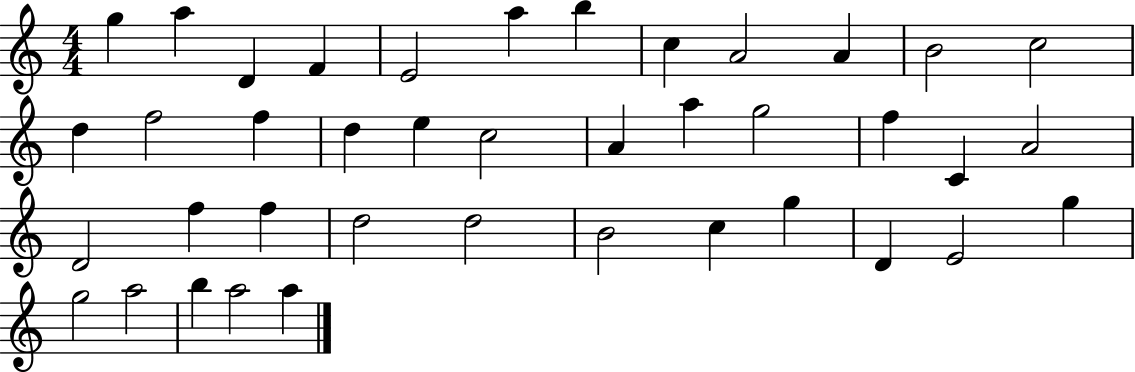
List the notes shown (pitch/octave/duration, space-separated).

G5/q A5/q D4/q F4/q E4/h A5/q B5/q C5/q A4/h A4/q B4/h C5/h D5/q F5/h F5/q D5/q E5/q C5/h A4/q A5/q G5/h F5/q C4/q A4/h D4/h F5/q F5/q D5/h D5/h B4/h C5/q G5/q D4/q E4/h G5/q G5/h A5/h B5/q A5/h A5/q